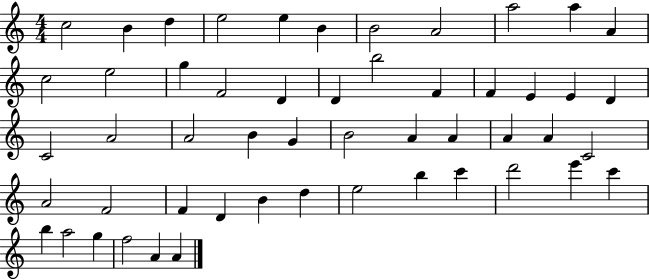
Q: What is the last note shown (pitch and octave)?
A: A4